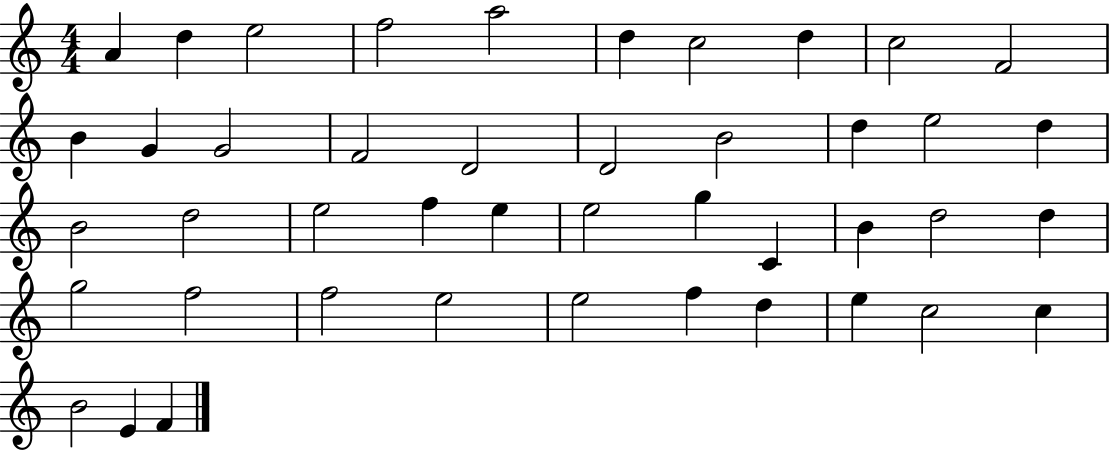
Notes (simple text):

A4/q D5/q E5/h F5/h A5/h D5/q C5/h D5/q C5/h F4/h B4/q G4/q G4/h F4/h D4/h D4/h B4/h D5/q E5/h D5/q B4/h D5/h E5/h F5/q E5/q E5/h G5/q C4/q B4/q D5/h D5/q G5/h F5/h F5/h E5/h E5/h F5/q D5/q E5/q C5/h C5/q B4/h E4/q F4/q